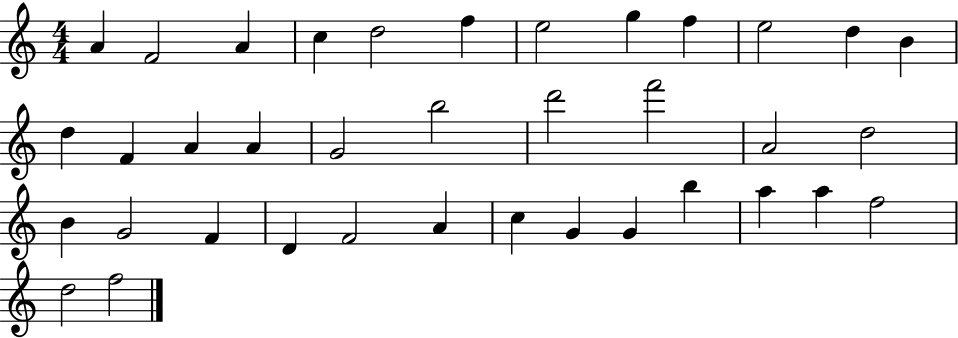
A4/q F4/h A4/q C5/q D5/h F5/q E5/h G5/q F5/q E5/h D5/q B4/q D5/q F4/q A4/q A4/q G4/h B5/h D6/h F6/h A4/h D5/h B4/q G4/h F4/q D4/q F4/h A4/q C5/q G4/q G4/q B5/q A5/q A5/q F5/h D5/h F5/h